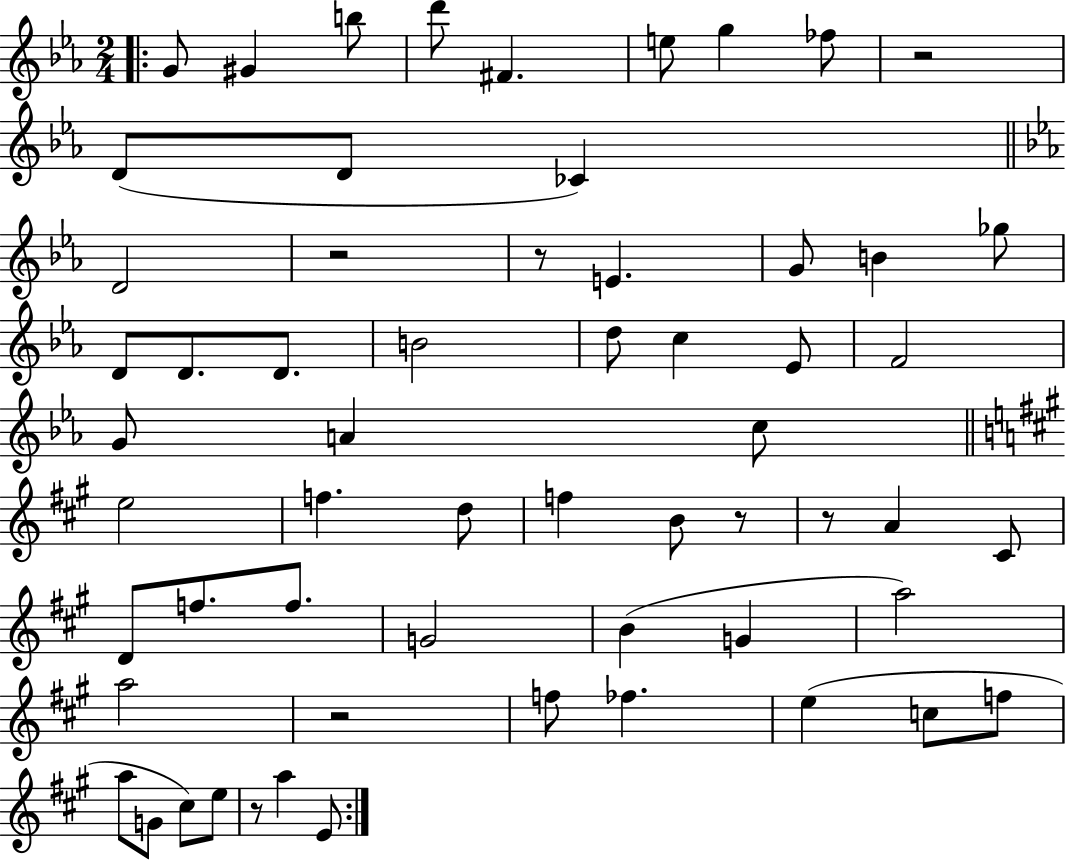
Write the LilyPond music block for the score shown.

{
  \clef treble
  \numericTimeSignature
  \time 2/4
  \key ees \major
  \repeat volta 2 { \bar ".|:" g'8 gis'4 b''8 | d'''8 fis'4. | e''8 g''4 fes''8 | r2 | \break d'8( d'8 ces'4) | \bar "||" \break \key ees \major d'2 | r2 | r8 e'4. | g'8 b'4 ges''8 | \break d'8 d'8. d'8. | b'2 | d''8 c''4 ees'8 | f'2 | \break g'8 a'4 c''8 | \bar "||" \break \key a \major e''2 | f''4. d''8 | f''4 b'8 r8 | r8 a'4 cis'8 | \break d'8 f''8. f''8. | g'2 | b'4( g'4 | a''2) | \break a''2 | r2 | f''8 fes''4. | e''4( c''8 f''8 | \break a''8 g'8 cis''8) e''8 | r8 a''4 e'8 | }
}